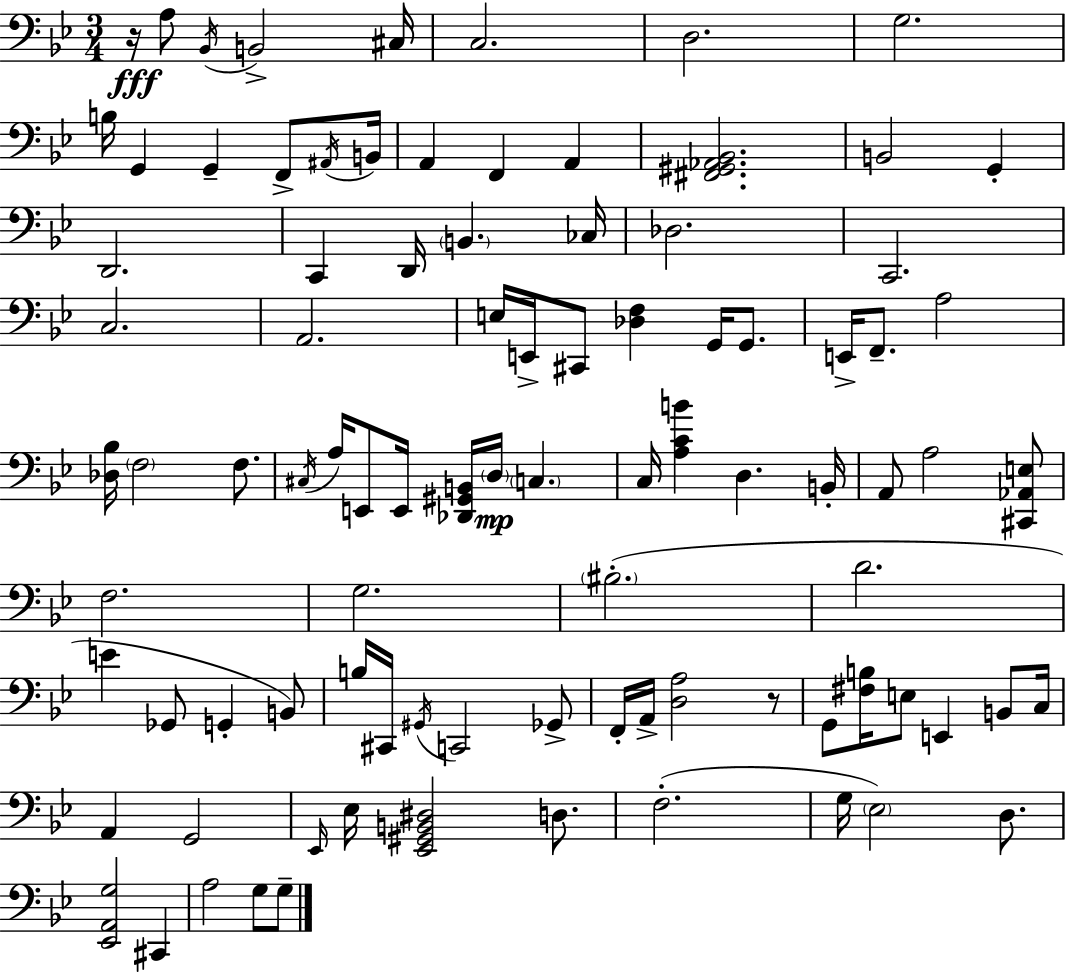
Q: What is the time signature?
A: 3/4